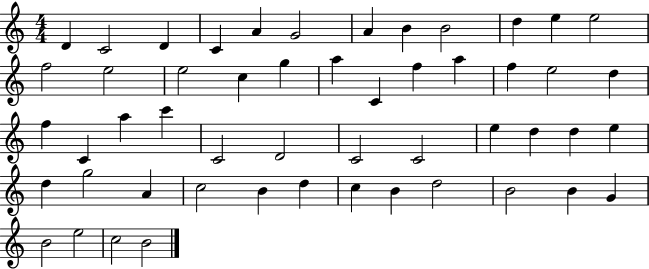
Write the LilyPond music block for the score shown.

{
  \clef treble
  \numericTimeSignature
  \time 4/4
  \key c \major
  d'4 c'2 d'4 | c'4 a'4 g'2 | a'4 b'4 b'2 | d''4 e''4 e''2 | \break f''2 e''2 | e''2 c''4 g''4 | a''4 c'4 f''4 a''4 | f''4 e''2 d''4 | \break f''4 c'4 a''4 c'''4 | c'2 d'2 | c'2 c'2 | e''4 d''4 d''4 e''4 | \break d''4 g''2 a'4 | c''2 b'4 d''4 | c''4 b'4 d''2 | b'2 b'4 g'4 | \break b'2 e''2 | c''2 b'2 | \bar "|."
}